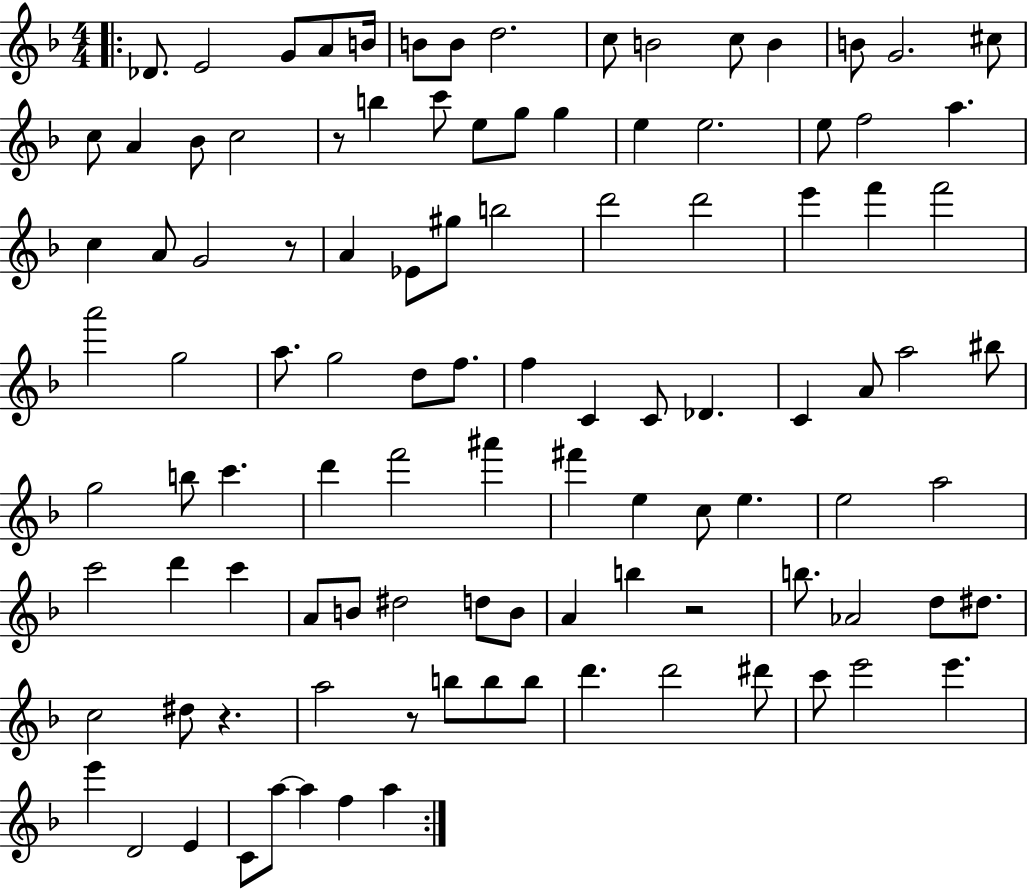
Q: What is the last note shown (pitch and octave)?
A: A5